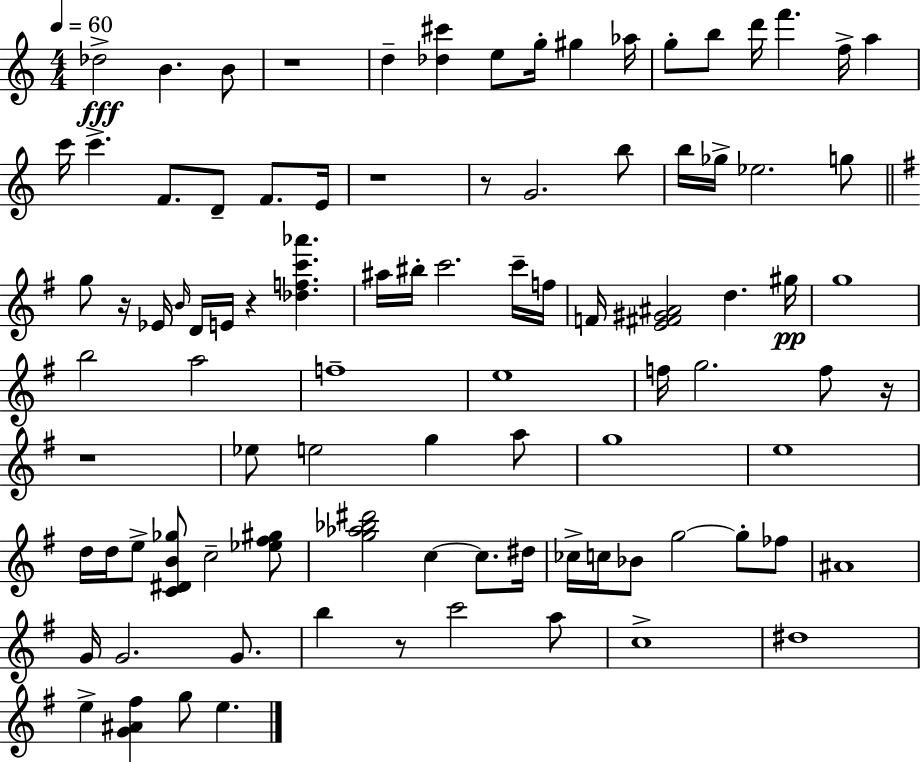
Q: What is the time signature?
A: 4/4